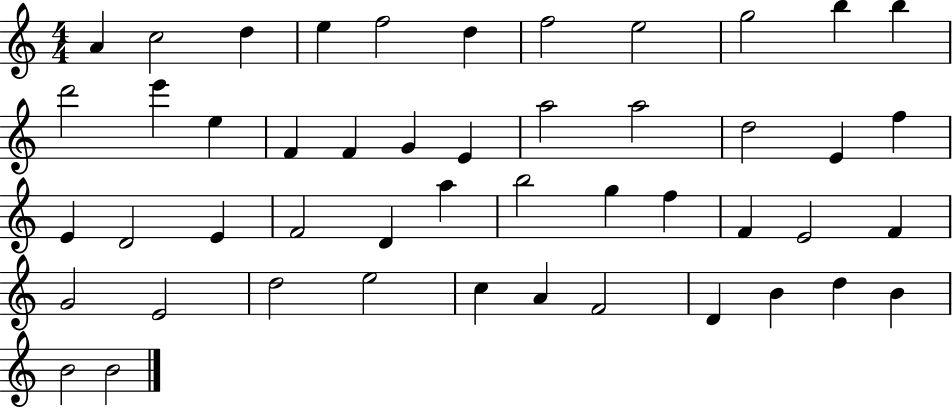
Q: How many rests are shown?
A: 0